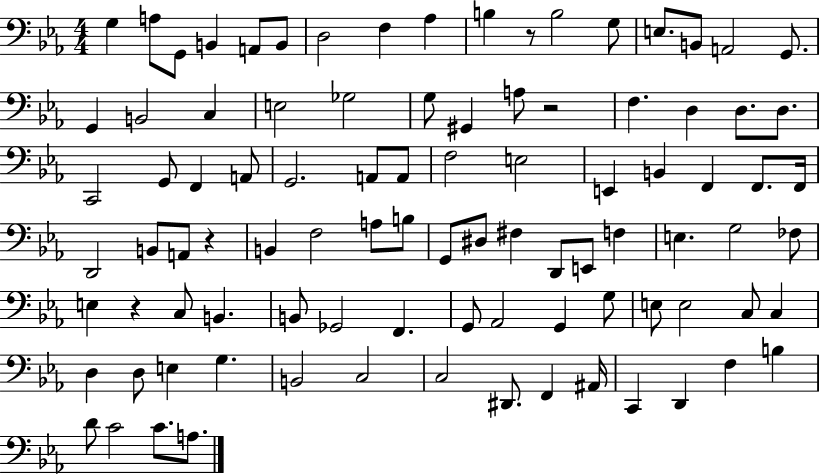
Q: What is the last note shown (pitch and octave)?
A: A3